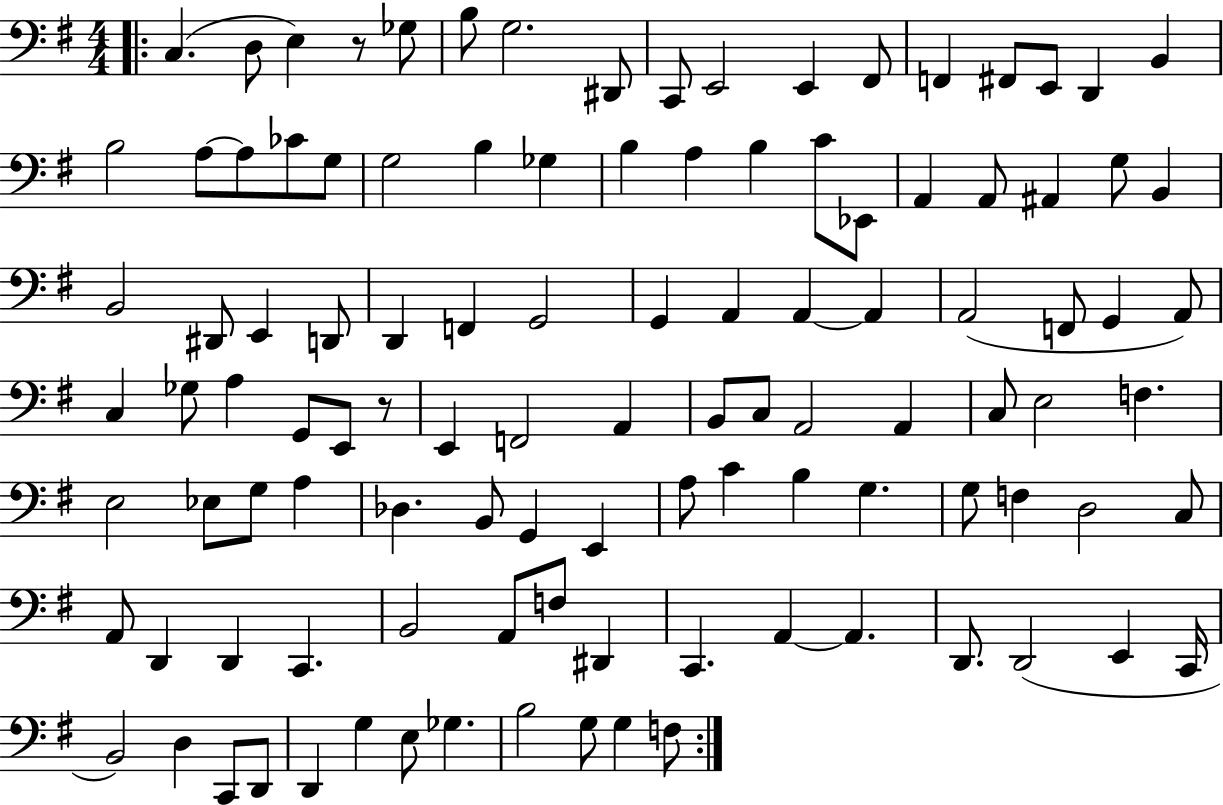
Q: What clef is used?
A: bass